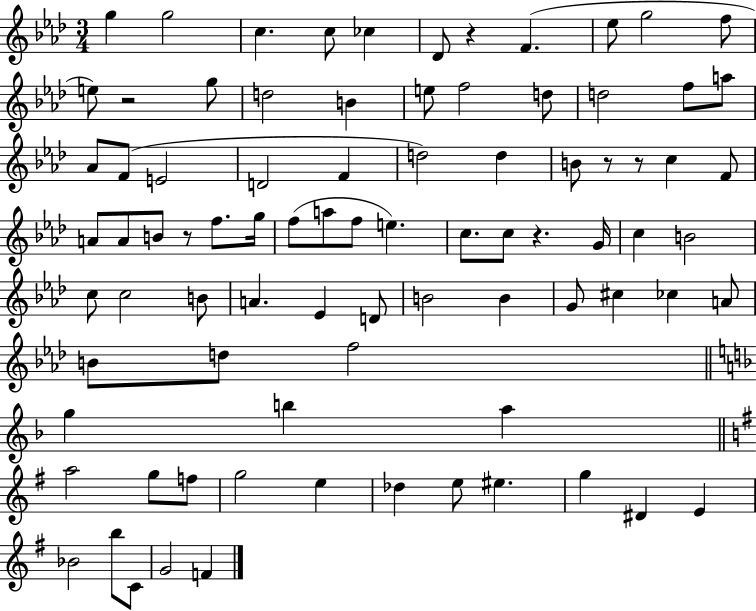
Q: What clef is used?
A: treble